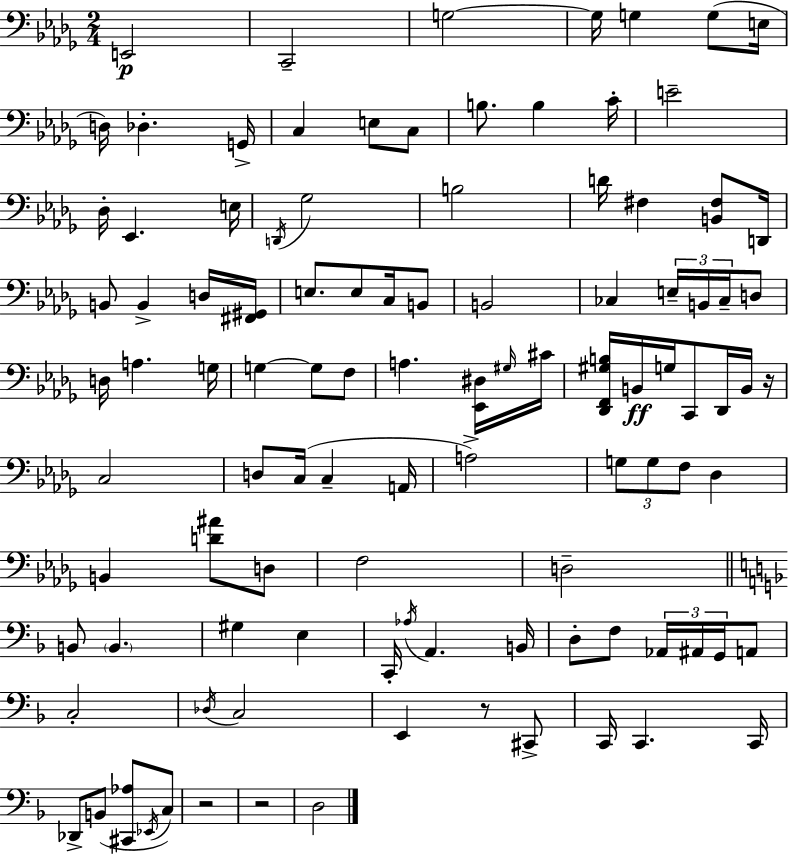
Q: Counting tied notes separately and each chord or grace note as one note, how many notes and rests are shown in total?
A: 104